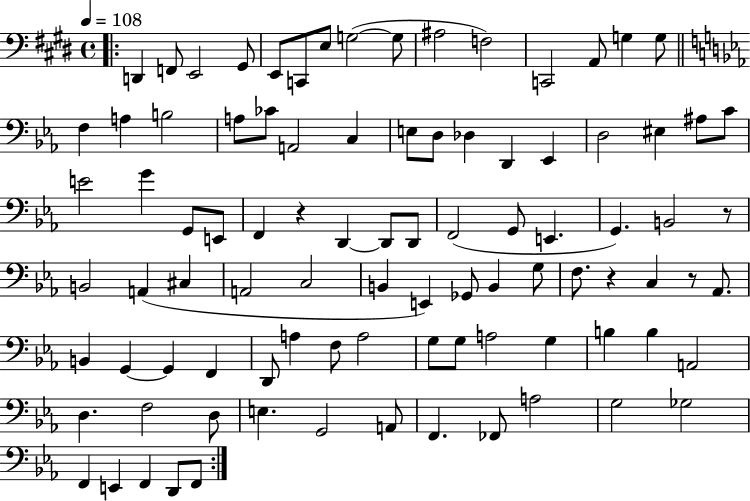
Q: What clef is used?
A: bass